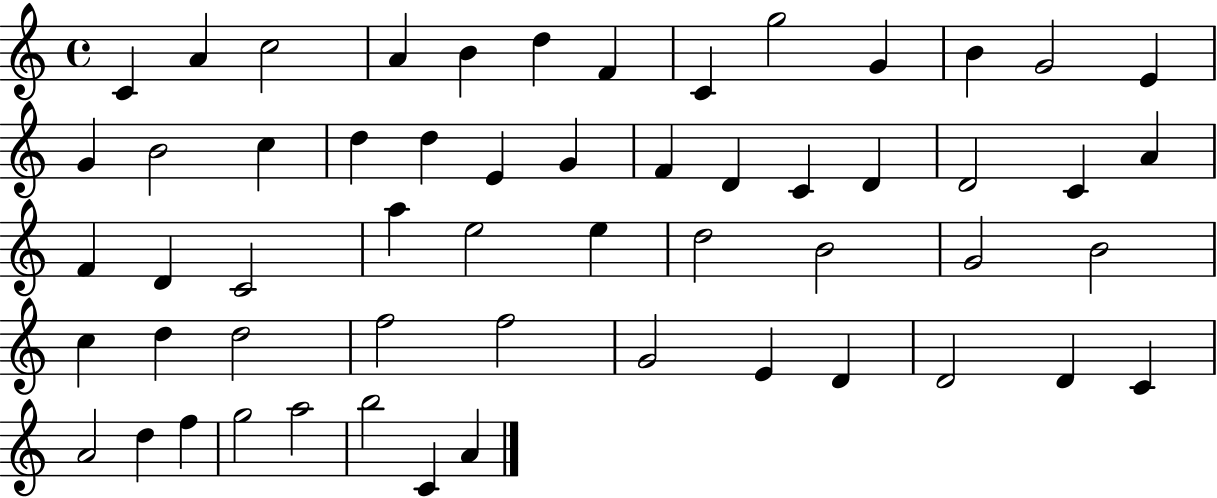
C4/q A4/q C5/h A4/q B4/q D5/q F4/q C4/q G5/h G4/q B4/q G4/h E4/q G4/q B4/h C5/q D5/q D5/q E4/q G4/q F4/q D4/q C4/q D4/q D4/h C4/q A4/q F4/q D4/q C4/h A5/q E5/h E5/q D5/h B4/h G4/h B4/h C5/q D5/q D5/h F5/h F5/h G4/h E4/q D4/q D4/h D4/q C4/q A4/h D5/q F5/q G5/h A5/h B5/h C4/q A4/q